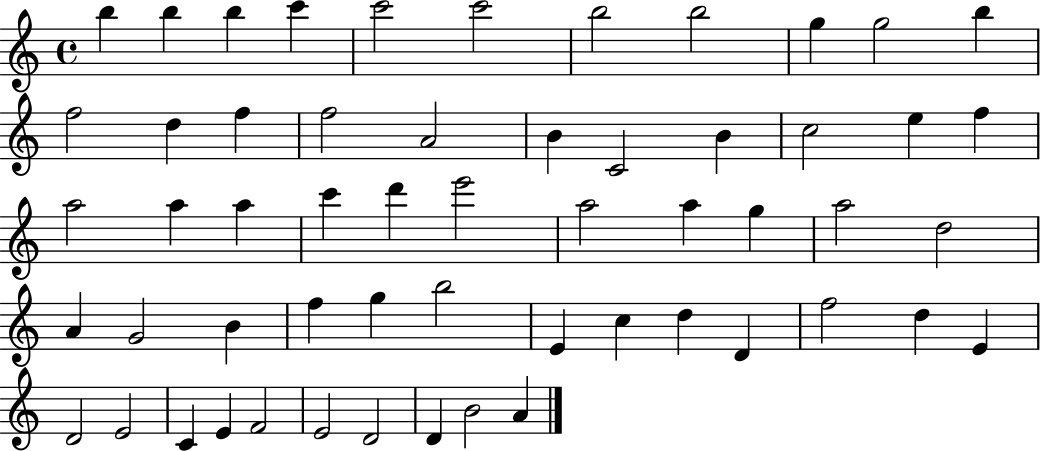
B5/q B5/q B5/q C6/q C6/h C6/h B5/h B5/h G5/q G5/h B5/q F5/h D5/q F5/q F5/h A4/h B4/q C4/h B4/q C5/h E5/q F5/q A5/h A5/q A5/q C6/q D6/q E6/h A5/h A5/q G5/q A5/h D5/h A4/q G4/h B4/q F5/q G5/q B5/h E4/q C5/q D5/q D4/q F5/h D5/q E4/q D4/h E4/h C4/q E4/q F4/h E4/h D4/h D4/q B4/h A4/q